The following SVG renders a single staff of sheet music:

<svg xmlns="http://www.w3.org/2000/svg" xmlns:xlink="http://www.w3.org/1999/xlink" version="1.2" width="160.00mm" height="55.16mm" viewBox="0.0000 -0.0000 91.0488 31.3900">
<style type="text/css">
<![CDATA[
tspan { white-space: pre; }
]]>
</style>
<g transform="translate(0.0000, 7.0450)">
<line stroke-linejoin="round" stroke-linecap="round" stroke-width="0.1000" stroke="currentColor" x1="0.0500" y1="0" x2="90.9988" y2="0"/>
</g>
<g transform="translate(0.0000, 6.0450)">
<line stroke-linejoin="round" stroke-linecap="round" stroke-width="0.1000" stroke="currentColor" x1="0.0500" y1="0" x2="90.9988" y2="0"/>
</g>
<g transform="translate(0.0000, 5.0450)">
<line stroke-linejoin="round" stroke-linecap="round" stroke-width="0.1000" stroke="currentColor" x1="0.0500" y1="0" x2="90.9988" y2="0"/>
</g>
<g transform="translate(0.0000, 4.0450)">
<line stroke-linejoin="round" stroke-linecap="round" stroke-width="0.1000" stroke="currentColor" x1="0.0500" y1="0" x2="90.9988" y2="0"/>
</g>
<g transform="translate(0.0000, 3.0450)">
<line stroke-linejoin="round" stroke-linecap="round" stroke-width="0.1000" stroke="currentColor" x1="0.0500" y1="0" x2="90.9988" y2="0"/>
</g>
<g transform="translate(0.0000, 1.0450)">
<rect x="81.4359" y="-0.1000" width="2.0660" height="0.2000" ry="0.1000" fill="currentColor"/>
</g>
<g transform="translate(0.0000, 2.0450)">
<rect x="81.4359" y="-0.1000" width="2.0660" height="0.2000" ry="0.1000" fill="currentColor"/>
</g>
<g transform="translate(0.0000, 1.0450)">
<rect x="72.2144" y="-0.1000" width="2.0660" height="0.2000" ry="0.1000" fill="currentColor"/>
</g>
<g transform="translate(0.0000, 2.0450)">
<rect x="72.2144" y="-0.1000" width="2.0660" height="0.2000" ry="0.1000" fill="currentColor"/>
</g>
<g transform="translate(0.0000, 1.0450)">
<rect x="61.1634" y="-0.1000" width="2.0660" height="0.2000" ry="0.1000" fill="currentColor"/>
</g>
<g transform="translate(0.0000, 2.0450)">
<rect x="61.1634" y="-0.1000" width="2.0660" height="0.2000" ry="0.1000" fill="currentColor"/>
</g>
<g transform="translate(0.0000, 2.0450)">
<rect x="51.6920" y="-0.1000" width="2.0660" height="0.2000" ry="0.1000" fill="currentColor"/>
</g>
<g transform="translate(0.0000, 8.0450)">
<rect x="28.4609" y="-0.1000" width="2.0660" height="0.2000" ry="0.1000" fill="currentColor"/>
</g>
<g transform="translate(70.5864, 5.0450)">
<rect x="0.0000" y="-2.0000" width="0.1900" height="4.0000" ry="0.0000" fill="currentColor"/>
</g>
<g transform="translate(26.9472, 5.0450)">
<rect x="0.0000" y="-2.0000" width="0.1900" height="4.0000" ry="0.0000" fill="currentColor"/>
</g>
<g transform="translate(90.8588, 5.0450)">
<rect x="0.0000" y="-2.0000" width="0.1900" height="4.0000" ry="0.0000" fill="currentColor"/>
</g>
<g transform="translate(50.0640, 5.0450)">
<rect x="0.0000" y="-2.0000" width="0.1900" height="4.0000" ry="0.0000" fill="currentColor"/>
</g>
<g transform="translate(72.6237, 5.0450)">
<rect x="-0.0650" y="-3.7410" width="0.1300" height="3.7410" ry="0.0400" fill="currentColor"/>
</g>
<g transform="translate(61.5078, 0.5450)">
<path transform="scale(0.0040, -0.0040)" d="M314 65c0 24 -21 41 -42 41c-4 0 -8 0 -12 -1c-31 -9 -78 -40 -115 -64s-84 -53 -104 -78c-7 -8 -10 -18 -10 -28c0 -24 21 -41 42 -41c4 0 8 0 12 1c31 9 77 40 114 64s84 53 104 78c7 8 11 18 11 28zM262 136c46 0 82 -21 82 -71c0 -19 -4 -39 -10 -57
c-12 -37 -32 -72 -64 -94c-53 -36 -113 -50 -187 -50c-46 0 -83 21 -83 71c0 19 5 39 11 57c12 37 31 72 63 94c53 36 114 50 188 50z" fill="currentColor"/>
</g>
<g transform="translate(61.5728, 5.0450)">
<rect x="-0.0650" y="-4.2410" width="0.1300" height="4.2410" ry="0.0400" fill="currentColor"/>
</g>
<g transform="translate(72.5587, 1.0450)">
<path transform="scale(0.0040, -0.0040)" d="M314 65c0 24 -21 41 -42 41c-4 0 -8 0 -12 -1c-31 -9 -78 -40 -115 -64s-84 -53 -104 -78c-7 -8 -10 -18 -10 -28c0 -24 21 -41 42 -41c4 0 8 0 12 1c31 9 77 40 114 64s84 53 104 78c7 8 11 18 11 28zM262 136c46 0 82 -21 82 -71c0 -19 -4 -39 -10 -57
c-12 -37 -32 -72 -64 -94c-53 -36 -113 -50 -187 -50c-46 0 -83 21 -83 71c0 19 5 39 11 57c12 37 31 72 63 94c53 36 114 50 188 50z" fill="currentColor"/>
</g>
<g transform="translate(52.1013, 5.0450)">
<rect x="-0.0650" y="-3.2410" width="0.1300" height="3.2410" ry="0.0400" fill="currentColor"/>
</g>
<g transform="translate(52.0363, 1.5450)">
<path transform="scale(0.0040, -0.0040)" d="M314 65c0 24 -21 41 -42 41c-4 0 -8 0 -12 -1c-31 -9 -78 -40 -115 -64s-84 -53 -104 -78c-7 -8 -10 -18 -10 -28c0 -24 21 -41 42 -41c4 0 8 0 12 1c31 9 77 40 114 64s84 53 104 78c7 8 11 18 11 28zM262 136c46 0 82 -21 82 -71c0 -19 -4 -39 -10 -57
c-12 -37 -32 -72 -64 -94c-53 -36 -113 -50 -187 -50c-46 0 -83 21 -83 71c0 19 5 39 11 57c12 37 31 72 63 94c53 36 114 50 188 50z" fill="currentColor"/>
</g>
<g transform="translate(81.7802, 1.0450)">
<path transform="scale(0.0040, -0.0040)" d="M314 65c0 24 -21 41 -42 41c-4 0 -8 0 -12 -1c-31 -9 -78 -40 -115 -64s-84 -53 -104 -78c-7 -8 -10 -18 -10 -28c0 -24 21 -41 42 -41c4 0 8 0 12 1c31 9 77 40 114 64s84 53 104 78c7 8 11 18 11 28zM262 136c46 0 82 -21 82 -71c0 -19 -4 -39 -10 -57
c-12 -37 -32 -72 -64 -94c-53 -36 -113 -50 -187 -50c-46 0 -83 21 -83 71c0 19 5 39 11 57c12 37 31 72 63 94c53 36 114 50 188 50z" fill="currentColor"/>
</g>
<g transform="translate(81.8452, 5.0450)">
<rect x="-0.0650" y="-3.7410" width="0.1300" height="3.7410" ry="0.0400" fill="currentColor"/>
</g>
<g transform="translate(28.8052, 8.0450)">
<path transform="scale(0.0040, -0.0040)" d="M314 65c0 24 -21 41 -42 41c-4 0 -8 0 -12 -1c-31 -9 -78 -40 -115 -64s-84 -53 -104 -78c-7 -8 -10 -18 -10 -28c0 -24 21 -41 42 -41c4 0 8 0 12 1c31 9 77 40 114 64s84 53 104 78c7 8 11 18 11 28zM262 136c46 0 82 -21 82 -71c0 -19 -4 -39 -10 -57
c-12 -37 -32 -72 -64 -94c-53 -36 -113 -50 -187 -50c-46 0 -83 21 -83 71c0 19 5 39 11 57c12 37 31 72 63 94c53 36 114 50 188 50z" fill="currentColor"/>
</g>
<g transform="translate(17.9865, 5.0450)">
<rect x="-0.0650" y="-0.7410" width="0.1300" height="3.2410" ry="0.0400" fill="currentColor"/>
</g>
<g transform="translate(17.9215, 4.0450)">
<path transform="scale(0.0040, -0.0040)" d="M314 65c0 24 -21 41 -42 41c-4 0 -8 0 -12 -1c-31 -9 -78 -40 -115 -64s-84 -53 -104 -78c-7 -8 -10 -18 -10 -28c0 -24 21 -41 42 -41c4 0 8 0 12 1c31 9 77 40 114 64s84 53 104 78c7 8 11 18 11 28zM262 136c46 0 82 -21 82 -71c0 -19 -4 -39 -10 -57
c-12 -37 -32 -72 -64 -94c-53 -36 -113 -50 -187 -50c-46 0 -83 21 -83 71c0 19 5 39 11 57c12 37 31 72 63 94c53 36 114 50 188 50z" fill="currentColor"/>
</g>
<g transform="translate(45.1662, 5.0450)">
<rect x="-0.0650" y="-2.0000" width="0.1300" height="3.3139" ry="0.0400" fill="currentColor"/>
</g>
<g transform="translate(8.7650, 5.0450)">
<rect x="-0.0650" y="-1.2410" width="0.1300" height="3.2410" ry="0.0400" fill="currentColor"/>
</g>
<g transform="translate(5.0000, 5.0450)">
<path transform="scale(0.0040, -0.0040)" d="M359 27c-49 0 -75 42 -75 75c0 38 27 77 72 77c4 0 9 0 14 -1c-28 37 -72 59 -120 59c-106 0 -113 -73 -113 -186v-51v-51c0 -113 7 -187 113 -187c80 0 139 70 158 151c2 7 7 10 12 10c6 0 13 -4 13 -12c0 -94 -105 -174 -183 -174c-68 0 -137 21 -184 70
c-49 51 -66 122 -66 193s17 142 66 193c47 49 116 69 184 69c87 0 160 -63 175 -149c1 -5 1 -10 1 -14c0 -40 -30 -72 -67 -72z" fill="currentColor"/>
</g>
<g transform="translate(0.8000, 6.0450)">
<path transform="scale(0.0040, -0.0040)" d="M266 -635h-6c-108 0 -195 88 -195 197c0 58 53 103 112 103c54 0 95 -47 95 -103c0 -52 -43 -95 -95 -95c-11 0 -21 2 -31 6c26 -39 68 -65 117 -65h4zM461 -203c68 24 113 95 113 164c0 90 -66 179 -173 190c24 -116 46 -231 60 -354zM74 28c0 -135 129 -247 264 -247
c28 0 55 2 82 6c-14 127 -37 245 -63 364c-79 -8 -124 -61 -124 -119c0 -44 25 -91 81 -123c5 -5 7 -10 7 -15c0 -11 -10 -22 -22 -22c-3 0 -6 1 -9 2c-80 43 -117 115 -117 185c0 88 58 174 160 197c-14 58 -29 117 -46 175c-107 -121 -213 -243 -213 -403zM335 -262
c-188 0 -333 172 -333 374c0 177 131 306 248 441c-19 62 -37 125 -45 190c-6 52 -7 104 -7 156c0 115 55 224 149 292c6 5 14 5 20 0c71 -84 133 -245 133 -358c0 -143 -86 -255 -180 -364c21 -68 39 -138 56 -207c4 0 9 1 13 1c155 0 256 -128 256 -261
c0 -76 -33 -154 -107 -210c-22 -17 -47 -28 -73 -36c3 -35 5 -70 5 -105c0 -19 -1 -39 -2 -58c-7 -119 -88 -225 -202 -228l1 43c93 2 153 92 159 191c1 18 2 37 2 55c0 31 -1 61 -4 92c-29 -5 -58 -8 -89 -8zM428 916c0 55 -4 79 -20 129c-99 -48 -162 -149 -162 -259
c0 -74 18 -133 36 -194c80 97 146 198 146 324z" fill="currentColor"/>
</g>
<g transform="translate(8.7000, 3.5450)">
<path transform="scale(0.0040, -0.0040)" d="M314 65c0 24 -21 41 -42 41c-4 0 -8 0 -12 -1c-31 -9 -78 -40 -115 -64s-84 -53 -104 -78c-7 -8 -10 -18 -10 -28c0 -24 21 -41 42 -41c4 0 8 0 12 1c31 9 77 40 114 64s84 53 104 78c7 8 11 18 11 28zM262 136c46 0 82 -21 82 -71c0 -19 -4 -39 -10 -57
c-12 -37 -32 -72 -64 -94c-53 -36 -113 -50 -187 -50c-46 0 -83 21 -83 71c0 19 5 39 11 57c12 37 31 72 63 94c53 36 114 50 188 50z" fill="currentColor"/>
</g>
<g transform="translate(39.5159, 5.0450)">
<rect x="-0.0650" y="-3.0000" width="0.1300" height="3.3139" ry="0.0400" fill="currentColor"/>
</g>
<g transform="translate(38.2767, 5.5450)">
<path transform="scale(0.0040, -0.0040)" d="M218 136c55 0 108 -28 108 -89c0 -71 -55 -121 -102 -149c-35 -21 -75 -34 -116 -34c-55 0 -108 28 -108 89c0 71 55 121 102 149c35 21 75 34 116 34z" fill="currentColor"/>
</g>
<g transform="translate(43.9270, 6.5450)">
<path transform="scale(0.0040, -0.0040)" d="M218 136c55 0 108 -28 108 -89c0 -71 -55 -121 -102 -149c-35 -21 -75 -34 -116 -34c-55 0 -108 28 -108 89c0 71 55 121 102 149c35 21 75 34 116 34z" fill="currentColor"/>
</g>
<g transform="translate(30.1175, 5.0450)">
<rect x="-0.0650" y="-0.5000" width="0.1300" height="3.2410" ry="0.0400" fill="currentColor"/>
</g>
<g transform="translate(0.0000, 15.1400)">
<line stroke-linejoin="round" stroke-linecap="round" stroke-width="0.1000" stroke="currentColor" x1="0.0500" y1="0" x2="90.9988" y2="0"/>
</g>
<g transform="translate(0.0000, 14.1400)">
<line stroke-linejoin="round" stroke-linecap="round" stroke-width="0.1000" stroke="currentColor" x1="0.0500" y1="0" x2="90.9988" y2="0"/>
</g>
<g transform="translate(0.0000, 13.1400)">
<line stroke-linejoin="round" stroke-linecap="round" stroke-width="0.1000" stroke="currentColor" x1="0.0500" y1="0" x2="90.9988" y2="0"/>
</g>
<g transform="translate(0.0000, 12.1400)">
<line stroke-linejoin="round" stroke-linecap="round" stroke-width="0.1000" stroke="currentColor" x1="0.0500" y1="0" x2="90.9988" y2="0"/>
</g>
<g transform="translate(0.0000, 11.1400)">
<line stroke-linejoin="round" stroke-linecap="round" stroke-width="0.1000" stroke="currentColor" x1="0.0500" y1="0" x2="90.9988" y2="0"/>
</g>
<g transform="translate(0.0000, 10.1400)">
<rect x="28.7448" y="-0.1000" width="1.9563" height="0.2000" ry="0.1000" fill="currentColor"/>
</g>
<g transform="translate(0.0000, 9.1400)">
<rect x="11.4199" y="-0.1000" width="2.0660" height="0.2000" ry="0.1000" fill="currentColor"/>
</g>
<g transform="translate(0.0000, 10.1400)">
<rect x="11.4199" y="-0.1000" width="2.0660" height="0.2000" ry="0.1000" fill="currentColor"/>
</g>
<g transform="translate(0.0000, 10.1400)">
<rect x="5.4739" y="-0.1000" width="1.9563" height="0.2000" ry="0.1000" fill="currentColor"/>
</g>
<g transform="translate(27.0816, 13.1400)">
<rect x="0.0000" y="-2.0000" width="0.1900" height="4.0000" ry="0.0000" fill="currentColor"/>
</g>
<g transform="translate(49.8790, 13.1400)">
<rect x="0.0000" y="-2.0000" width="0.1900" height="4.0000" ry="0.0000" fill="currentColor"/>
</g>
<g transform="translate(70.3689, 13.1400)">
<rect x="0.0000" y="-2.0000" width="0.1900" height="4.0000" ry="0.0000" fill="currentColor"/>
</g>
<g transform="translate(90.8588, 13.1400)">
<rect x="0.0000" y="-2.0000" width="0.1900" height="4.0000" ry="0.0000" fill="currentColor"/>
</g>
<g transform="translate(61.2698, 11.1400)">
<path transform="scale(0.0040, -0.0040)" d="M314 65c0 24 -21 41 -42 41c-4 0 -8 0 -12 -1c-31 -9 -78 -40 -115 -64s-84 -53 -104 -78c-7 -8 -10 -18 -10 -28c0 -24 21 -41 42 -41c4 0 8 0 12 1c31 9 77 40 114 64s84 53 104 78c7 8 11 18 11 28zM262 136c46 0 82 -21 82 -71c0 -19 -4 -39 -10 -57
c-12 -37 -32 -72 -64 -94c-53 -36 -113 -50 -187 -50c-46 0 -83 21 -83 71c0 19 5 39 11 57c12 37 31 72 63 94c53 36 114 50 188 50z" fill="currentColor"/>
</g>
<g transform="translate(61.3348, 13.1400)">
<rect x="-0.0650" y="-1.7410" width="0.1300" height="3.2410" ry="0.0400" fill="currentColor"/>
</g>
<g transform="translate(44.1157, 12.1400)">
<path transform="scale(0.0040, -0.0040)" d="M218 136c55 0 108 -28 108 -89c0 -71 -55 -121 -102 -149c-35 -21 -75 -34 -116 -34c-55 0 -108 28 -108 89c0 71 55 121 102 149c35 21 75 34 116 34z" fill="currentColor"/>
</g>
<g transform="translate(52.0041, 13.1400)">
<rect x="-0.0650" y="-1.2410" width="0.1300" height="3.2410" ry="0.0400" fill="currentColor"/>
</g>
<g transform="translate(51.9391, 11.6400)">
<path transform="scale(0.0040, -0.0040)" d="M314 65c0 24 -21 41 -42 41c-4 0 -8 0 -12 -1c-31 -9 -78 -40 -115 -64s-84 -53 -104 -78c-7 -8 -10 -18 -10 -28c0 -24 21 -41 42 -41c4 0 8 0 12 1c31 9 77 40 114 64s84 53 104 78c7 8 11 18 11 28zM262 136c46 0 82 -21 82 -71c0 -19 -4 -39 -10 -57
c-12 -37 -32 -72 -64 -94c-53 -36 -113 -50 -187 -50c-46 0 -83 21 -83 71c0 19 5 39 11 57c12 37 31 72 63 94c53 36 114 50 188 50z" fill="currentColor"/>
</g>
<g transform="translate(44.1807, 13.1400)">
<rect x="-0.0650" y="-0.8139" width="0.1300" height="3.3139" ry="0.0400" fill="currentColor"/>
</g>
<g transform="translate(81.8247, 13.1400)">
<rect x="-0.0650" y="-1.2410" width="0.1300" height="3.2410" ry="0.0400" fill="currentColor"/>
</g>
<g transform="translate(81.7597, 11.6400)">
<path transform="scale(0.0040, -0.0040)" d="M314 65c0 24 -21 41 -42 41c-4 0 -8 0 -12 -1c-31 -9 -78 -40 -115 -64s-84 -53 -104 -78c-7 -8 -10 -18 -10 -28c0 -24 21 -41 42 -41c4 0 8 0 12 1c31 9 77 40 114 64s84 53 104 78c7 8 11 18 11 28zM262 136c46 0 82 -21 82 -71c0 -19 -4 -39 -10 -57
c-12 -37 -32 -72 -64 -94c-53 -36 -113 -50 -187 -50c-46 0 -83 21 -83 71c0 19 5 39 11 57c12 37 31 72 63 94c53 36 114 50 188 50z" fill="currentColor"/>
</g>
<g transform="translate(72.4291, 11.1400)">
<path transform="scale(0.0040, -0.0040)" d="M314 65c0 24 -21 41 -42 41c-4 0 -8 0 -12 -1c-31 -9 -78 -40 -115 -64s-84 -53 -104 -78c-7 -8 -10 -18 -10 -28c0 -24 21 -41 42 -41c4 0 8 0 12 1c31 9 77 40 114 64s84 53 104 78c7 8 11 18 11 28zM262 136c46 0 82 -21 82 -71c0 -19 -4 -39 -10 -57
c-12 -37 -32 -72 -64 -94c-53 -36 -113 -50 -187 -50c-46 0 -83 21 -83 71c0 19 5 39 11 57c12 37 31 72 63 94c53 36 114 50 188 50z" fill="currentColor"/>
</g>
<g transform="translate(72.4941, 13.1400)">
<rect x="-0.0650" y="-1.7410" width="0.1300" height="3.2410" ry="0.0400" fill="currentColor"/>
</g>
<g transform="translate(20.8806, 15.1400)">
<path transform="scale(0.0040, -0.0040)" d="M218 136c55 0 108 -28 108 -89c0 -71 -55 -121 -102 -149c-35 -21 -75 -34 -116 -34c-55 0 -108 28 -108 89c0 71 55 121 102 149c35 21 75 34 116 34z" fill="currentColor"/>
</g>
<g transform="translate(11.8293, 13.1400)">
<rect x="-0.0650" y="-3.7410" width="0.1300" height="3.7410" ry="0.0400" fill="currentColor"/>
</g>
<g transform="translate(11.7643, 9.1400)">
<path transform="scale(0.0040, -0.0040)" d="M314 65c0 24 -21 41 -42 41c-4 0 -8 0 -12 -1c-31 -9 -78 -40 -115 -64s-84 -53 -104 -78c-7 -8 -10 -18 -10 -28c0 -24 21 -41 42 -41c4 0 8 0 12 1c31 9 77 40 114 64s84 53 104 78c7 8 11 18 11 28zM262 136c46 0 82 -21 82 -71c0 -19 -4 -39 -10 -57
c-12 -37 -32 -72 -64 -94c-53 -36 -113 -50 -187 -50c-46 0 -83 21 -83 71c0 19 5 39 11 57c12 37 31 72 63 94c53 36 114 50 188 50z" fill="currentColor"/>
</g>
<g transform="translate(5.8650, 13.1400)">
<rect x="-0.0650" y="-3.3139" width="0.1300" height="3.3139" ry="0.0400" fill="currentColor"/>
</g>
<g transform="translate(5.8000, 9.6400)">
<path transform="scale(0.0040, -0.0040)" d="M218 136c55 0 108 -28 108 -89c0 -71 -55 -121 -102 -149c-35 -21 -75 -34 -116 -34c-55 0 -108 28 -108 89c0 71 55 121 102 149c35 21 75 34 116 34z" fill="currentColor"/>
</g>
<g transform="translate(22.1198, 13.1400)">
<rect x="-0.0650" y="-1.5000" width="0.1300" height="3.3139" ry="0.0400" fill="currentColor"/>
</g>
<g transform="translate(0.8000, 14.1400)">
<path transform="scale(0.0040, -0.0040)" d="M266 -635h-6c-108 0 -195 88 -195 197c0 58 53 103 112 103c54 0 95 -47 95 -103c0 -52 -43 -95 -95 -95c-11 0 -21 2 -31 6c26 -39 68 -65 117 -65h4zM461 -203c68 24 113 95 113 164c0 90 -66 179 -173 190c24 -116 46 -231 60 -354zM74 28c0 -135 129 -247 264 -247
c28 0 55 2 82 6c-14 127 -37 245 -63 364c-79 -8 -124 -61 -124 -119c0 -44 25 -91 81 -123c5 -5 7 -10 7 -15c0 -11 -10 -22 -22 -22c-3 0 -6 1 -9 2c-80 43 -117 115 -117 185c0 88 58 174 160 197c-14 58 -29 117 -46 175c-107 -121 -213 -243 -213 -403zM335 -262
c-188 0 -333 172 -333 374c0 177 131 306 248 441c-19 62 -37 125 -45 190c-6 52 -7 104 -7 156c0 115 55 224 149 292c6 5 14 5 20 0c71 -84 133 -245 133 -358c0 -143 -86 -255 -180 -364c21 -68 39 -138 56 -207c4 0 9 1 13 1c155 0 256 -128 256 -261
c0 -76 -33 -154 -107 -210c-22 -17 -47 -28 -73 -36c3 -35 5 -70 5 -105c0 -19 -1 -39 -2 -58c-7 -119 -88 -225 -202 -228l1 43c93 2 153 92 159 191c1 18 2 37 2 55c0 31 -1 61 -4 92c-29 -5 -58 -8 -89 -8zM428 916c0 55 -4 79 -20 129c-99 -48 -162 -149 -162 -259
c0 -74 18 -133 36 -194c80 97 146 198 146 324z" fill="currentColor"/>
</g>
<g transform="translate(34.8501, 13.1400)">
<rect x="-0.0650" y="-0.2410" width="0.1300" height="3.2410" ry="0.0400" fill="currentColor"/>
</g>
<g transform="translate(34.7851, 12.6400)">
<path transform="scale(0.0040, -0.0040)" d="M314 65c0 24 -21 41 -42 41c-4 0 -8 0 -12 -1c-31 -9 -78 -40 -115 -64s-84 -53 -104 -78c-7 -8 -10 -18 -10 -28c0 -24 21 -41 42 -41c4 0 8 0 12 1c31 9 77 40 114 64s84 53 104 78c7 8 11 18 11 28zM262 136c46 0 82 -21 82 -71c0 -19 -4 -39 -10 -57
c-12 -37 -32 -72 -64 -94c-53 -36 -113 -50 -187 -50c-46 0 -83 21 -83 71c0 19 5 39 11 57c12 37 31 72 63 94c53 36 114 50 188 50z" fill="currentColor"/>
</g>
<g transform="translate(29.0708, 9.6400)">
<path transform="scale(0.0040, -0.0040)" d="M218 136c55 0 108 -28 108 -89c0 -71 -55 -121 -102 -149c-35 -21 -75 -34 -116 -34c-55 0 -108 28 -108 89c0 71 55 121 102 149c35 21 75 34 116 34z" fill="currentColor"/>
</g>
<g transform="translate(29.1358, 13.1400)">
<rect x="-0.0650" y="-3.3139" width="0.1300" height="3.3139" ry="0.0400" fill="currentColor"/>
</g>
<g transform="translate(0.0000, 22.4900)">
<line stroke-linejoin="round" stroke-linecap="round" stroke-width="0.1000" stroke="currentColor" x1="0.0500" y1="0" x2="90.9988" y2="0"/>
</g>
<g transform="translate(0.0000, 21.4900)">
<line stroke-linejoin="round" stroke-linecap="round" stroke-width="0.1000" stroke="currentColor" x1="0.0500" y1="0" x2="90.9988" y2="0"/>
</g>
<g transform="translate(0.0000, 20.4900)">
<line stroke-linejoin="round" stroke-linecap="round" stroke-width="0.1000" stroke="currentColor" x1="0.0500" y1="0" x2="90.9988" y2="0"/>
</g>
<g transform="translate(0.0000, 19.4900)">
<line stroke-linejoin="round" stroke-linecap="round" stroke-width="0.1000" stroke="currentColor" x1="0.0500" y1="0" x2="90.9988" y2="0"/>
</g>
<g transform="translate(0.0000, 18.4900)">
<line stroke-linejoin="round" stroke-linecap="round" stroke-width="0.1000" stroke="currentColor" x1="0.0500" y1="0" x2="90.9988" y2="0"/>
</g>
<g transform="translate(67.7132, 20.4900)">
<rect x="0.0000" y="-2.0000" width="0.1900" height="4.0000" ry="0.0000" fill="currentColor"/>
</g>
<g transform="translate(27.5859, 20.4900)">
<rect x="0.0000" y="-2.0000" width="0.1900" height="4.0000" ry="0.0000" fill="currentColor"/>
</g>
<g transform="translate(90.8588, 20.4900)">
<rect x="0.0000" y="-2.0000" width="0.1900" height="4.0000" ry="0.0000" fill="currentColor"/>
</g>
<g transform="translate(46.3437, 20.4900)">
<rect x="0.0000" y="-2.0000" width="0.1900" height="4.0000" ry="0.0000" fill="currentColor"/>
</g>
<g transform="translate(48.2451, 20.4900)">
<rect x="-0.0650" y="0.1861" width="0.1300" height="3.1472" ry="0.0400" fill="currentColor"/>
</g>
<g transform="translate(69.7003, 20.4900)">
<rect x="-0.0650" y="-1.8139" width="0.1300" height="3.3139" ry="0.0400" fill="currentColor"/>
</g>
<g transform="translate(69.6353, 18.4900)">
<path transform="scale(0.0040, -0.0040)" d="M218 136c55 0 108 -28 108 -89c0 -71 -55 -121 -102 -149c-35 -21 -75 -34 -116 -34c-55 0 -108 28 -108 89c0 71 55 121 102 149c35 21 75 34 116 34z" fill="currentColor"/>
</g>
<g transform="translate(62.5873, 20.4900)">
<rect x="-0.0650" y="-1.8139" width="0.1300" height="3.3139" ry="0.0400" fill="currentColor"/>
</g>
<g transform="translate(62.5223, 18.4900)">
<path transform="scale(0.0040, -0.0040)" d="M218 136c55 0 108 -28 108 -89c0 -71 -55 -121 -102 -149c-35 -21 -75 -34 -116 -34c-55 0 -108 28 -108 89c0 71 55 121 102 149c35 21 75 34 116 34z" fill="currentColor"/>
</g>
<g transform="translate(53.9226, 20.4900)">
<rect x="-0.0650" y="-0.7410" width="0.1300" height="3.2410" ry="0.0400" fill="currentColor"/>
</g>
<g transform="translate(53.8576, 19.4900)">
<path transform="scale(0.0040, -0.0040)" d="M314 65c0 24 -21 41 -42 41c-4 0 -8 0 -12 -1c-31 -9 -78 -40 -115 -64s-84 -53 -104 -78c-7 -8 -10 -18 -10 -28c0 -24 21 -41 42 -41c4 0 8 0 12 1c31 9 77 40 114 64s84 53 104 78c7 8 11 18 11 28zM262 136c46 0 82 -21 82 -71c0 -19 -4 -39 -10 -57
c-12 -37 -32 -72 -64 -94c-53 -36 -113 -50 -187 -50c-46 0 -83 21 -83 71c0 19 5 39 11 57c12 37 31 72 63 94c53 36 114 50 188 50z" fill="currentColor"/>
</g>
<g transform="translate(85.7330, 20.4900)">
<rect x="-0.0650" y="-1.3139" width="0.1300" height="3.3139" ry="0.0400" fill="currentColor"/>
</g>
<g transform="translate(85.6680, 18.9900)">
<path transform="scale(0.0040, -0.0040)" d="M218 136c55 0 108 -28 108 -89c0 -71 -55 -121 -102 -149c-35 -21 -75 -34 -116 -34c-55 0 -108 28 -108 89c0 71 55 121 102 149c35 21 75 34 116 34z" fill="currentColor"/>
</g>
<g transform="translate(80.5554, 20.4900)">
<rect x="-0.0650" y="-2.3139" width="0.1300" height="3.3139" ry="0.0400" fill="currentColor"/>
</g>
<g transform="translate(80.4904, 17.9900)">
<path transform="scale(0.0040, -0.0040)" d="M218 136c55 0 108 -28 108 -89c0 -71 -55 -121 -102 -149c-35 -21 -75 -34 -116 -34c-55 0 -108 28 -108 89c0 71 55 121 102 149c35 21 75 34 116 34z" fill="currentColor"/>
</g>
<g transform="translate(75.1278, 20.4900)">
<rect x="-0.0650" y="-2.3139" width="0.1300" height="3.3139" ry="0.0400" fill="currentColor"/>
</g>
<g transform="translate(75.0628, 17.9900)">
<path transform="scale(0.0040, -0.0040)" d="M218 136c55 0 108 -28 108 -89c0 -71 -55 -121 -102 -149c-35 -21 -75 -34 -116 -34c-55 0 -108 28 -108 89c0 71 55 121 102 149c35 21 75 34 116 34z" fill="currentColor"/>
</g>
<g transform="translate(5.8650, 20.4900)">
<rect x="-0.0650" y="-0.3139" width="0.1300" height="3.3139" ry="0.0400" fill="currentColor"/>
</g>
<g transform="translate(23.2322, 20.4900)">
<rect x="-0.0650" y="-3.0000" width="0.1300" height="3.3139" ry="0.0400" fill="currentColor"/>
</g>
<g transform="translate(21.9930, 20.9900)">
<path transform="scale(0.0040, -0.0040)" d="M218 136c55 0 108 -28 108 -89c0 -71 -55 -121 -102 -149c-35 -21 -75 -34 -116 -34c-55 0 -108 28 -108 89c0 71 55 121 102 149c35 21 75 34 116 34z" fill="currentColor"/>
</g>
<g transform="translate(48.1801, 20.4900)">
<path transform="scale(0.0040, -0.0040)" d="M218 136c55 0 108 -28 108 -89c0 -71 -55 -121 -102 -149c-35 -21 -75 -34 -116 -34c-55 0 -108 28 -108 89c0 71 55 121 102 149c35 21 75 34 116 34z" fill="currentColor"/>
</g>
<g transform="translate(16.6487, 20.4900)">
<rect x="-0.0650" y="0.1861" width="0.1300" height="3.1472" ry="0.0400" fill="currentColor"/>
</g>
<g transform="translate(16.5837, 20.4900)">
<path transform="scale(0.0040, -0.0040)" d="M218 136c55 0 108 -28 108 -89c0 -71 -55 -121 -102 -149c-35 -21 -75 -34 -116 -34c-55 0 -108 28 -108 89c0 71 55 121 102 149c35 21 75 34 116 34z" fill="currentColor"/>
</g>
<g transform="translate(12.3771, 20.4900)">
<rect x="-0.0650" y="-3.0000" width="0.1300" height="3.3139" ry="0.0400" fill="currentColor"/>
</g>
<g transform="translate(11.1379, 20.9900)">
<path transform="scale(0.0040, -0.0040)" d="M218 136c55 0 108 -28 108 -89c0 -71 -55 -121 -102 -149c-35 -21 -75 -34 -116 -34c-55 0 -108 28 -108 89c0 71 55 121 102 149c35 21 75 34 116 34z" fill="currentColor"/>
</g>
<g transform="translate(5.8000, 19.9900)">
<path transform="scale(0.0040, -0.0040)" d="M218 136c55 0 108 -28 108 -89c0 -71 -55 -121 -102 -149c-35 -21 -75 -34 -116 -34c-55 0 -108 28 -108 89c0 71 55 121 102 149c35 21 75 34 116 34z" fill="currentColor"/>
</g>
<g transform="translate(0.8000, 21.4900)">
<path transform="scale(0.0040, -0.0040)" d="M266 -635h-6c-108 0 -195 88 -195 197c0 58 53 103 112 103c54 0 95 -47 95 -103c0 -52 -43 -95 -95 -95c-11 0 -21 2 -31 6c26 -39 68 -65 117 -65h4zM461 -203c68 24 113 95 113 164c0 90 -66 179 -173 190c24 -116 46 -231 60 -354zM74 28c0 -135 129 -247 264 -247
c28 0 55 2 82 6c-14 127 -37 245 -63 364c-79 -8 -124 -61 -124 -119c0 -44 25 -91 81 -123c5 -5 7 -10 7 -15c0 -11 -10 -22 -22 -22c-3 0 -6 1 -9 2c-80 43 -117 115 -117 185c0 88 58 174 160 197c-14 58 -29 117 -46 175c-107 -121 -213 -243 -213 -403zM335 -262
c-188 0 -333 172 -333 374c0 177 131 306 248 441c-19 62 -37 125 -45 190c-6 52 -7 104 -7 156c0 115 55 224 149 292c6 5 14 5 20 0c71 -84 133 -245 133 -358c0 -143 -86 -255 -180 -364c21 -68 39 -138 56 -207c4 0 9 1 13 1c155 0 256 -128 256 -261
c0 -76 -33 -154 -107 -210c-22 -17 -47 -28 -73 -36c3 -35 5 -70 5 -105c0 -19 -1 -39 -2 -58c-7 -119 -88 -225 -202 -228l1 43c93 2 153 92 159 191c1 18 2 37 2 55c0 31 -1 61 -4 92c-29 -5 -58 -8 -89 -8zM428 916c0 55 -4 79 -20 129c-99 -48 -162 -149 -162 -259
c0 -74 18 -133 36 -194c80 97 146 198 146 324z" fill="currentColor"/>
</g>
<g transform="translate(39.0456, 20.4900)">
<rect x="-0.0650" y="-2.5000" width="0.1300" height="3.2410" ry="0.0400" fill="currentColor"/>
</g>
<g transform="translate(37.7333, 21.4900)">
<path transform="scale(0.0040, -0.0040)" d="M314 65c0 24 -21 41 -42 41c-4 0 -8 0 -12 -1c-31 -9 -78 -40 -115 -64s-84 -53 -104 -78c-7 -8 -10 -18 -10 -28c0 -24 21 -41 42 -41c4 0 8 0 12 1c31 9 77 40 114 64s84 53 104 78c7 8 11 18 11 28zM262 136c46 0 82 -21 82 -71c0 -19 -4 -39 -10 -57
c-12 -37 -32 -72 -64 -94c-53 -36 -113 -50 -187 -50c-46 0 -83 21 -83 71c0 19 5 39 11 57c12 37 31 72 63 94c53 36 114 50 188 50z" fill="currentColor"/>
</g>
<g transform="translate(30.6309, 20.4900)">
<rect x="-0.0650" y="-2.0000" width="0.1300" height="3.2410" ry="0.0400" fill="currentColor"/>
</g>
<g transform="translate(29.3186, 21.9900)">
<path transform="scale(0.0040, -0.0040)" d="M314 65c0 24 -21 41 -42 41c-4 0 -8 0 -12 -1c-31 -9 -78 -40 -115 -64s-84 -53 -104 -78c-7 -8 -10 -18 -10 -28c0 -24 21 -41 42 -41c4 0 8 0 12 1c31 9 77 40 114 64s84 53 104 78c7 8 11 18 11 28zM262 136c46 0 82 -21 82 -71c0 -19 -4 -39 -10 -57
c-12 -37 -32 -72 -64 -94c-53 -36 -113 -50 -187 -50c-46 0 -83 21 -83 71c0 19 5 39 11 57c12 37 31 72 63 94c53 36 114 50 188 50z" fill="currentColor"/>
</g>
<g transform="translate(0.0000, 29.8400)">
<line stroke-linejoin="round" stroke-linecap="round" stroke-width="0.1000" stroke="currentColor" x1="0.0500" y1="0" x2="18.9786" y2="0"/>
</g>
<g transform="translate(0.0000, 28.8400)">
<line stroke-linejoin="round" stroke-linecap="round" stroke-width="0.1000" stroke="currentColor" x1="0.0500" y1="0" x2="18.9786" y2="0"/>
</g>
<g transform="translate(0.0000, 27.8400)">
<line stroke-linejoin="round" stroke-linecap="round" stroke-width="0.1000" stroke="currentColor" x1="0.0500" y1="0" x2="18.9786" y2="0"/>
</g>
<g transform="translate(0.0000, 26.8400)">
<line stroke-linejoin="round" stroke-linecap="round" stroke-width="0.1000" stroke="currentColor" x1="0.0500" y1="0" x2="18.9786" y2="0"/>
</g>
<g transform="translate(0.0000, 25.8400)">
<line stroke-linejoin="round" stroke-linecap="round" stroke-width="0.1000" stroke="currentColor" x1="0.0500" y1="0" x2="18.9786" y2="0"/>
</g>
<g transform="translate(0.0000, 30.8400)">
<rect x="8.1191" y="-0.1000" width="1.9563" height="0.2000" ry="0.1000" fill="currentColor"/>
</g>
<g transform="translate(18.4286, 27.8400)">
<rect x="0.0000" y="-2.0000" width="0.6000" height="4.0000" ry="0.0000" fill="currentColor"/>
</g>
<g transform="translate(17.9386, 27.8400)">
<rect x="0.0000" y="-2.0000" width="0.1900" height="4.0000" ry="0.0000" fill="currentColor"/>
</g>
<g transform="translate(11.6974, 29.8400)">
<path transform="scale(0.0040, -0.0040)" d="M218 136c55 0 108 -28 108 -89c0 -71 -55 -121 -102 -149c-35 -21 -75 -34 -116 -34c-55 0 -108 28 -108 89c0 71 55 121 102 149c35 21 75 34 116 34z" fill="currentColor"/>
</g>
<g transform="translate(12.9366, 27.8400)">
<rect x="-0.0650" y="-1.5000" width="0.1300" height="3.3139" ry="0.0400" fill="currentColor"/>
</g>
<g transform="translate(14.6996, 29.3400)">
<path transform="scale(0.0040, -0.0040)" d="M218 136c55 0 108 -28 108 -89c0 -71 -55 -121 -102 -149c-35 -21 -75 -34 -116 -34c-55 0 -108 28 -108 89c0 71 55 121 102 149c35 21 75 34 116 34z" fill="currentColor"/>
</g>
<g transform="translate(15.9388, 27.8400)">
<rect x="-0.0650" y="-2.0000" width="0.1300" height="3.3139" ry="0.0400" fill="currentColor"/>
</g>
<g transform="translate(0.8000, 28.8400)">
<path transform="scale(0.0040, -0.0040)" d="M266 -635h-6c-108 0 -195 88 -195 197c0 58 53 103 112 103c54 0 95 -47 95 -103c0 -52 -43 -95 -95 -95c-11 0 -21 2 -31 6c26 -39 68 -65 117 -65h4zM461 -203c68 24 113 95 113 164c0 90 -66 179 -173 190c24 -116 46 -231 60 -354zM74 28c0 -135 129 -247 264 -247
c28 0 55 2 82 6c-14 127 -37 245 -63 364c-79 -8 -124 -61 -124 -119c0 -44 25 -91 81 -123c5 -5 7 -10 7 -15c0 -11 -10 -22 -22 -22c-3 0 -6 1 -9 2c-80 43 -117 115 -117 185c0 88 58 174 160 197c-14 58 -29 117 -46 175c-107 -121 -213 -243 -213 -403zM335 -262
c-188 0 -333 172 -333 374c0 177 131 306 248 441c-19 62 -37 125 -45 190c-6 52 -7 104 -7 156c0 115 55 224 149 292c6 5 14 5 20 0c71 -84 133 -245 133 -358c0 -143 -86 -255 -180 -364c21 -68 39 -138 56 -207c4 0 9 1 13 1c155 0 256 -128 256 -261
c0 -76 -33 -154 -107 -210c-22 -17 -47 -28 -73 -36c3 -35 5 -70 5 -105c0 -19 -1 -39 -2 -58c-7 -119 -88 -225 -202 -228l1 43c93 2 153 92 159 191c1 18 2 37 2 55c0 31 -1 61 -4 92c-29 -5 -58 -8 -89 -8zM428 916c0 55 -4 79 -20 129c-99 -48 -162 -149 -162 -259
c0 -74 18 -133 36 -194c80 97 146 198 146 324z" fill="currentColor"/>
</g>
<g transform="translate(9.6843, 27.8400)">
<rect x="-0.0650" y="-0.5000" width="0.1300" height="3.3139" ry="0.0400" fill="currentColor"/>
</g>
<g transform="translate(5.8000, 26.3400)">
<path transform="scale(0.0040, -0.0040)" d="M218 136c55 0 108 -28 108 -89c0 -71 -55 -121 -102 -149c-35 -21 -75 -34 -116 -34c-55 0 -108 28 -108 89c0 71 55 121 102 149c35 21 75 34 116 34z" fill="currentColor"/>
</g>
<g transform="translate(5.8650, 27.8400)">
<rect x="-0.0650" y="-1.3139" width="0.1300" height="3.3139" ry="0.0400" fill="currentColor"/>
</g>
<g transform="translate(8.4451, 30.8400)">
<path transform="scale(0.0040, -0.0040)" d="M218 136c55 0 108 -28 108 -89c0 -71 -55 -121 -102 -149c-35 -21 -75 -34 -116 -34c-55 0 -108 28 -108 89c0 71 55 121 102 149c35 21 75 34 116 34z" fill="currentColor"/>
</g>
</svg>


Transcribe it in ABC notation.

X:1
T:
M:C
L:1/8
K:C
e4 d4 | C4 A2 F2 | b4 d'4 | c'4 c'4 |
b2 c'4 E2 | b2 c4 d2 | e4 f4 | f4 e4 |
c2 A2 B2 A2 | F4 G4 | B2 d4 f2 | f2 g2 g2 e2 |
e2 C2 E2 F2 |]